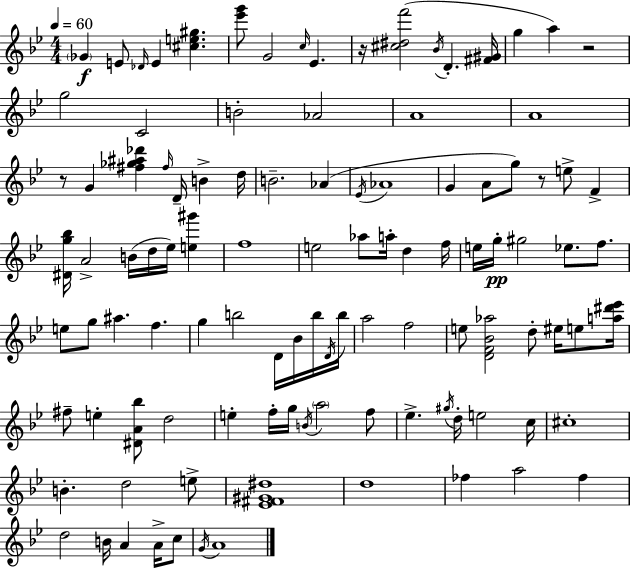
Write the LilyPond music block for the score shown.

{
  \clef treble
  \numericTimeSignature
  \time 4/4
  \key g \minor
  \tempo 4 = 60
  \parenthesize ges'4\f e'8 \grace { des'16 } e'4 <cis'' e'' gis''>4. | <ees''' g'''>8 g'2 \grace { c''16 } ees'4. | r16 <cis'' dis'' f'''>2( \acciaccatura { bes'16 } d'4.-. <fis' gis'>16 | g''4 a''4) r2 | \break g''2 c'2 | b'2-. aes'2 | a'1 | a'1 | \break r8 g'4 <fis'' ges'' ais'' des'''>4 \grace { fis''16 } d'16-- b'4-> d''16 | b'2.-- aes'4( | \acciaccatura { ees'16 } aes'1 | g'4 a'8 g''8) r8 e''8-> f'4-> | \break <dis' g'' bes''>16 a'2-> b'16( d''16 ees''16) <e'' gis'''>4 | f''1 | e''2 aes''8 a''16-. d''4 f''16 | e''16 g''16-.\pp gis''2 ees''8. f''8. | \break e''8 g''8 ais''4. f''4. | g''4 b''2 d'16 bes'16 b''16 \acciaccatura { d'16 } b''16 | a''2 f''2 | e''8 <d' f' bes' aes''>2 d''8-. eis''16 e''8 <a'' dis''' ees'''>16 | \break fis''8-- e''4-. <dis' a' bes''>8 d''2 | e''4-. f''16-. g''16 \acciaccatura { b'16 } \parenthesize a''2 f''8 | ees''4.-> \acciaccatura { gis''16 } d''16-. e''2 c''16 | cis''1-. | \break b'4.-. d''2 e''8-> | <ees' fis' gis' dis''>1 | d''1 | fes''4 a''2 fes''4 | \break d''2 b'16 a'4 a'16-> c''8 | \acciaccatura { g'16 } a'1 | \bar "|."
}